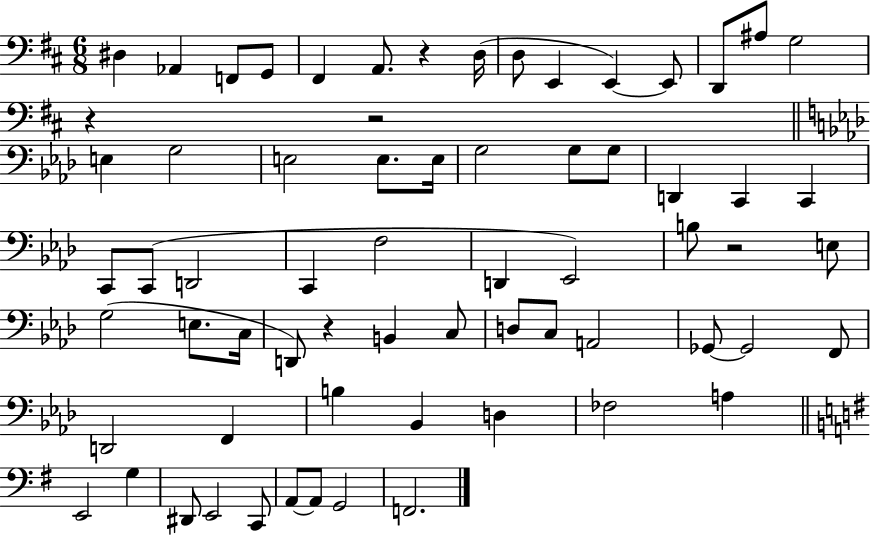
X:1
T:
M:6/8
L:1/8
K:D clef=bass
^D,2 _A,,2 =F,, G,, | F,,2 A,,3/2 z2 (D,/2 | D, E,,2 E,,2-) E,, | D,, ^A, G,4 |
z2 z4 ||
K:Ab clef=bass
=E,2 G,4 | =E,4 =E,3/2 =E,/2 | G,4 G, G, | =D,,2 C,,2 C,,2 |
C,, (C,, =D,,4 | C,,2 F,4 | =D,,2 E,,4) | =B, z4 =E, |
(G,4 =E,3/2 C,/2 | =D,,) z2 =B,,2 C, | =D, C, =A,,4 | _G,,- _G,,4 F,, |
=D,,4 F,,2 | =B,2 _B,,2 =D,2 | _F,4 =A,2 ||
K:G clef=bass
E,,4 G,2 | ^D,, E,,4 C,, | A,,- A,, G,,4 | =F,,6 |]